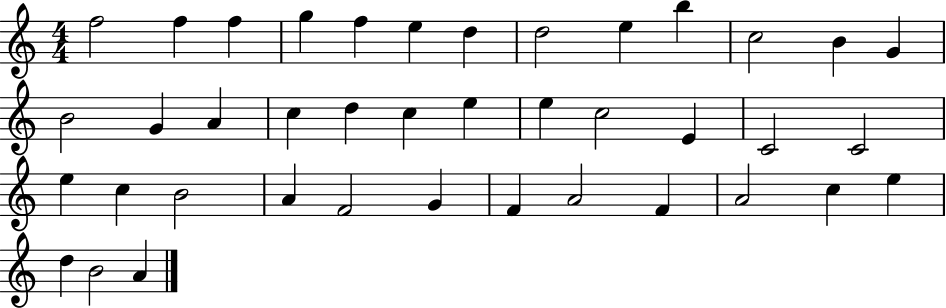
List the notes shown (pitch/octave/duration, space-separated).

F5/h F5/q F5/q G5/q F5/q E5/q D5/q D5/h E5/q B5/q C5/h B4/q G4/q B4/h G4/q A4/q C5/q D5/q C5/q E5/q E5/q C5/h E4/q C4/h C4/h E5/q C5/q B4/h A4/q F4/h G4/q F4/q A4/h F4/q A4/h C5/q E5/q D5/q B4/h A4/q